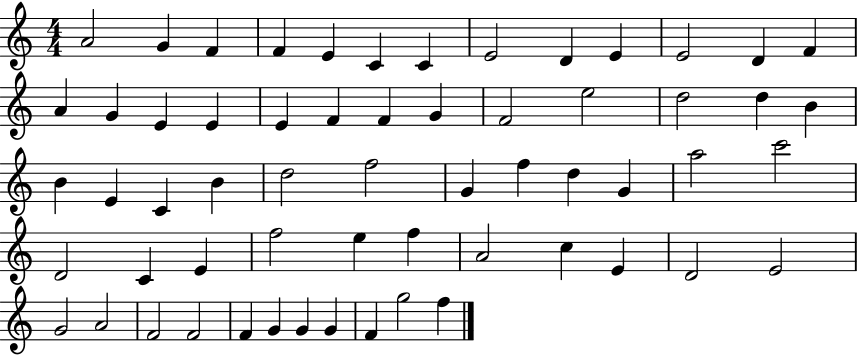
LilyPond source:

{
  \clef treble
  \numericTimeSignature
  \time 4/4
  \key c \major
  a'2 g'4 f'4 | f'4 e'4 c'4 c'4 | e'2 d'4 e'4 | e'2 d'4 f'4 | \break a'4 g'4 e'4 e'4 | e'4 f'4 f'4 g'4 | f'2 e''2 | d''2 d''4 b'4 | \break b'4 e'4 c'4 b'4 | d''2 f''2 | g'4 f''4 d''4 g'4 | a''2 c'''2 | \break d'2 c'4 e'4 | f''2 e''4 f''4 | a'2 c''4 e'4 | d'2 e'2 | \break g'2 a'2 | f'2 f'2 | f'4 g'4 g'4 g'4 | f'4 g''2 f''4 | \break \bar "|."
}